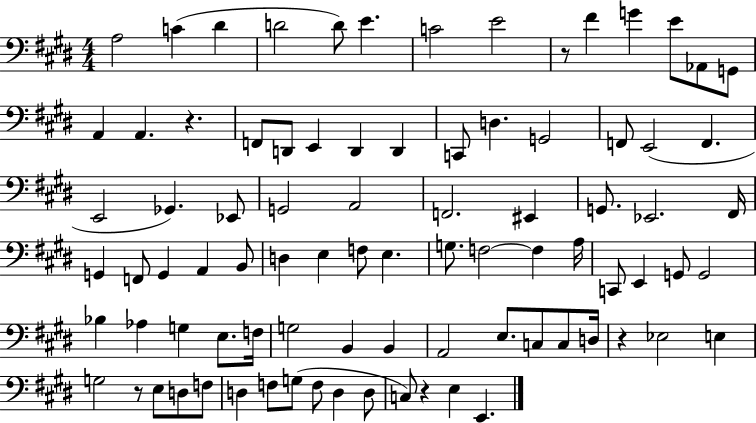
X:1
T:
M:4/4
L:1/8
K:E clef=bass
A,4 (=C2 D2 | =D4 =D) E3 | =C4 E4 | z F2 =G2 E _A,, =G,, |
A,,2 A,,3 z3 | =F,, =D,, E,,2 =D,,2 =D,,2 | =C,, =D,3 =G,,4 | =F,, (E,,4 =F,,3 |
E,,4 _G,,3) _E,, | =G,,4 A,,4 | =F,,6 ^E,,2 | =G,,3/2 _E,,6 F,,/2 |
=G,,2 =F,, =G,,2 A,,2 B,, | =D,2 E,2 =F, E,3 | =G,3/2 =F,4- =F,2 A,/2 | =C,, E,,2 =G,, =G,,4 |
_B,2 _A,2 =G,2 E,3/2 =F,/2 | =G,4 B,,2 B,,2 | A,,4 E,3/2 =C, =C, =D,/2 | z2 _E,4 =E,2 |
=G,4 z E, =D, =F, | =D,2 =F, (=G, =F, =D,2 =D, | =C,) z2 E,2 E,,3 |]